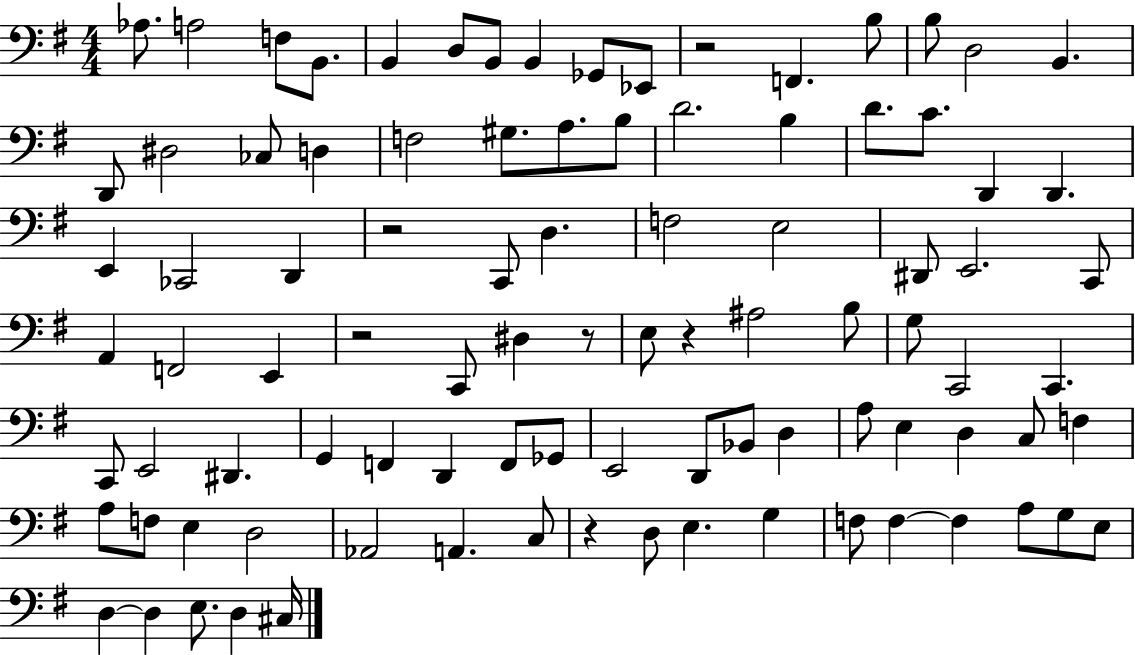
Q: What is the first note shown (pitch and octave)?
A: Ab3